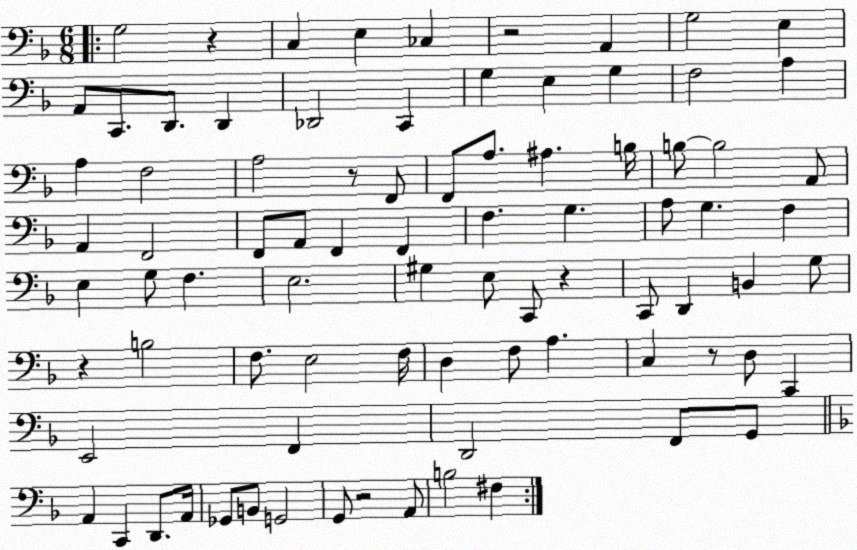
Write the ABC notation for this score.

X:1
T:
M:6/8
L:1/8
K:F clef=bass
|: G,4 z2 | C,2 E,2 _C,2 | z4 A,,2 | G,4 E,2 |
A,, C,,3/2 D,,3/2 D,,2 | _D,,4 C,,2 | G,2 E,2 G,2 | F,4 A,2 |
A,2 F,4 | A,4 z F,, | F,, A,3/2 ^A,3 =B,/2 | =B,- =B,4 A,, |
A,,2 F,,4 | F,, A,, F,,2 F,,2 | F,3 G,3 | A, G,3 F,2 |
E,2 G, F,3 | E,6 | ^G,2 E, C,, z2 | C,, D,,2 =B,,2 G, |
z2 =B,4 | F,3/2 E,4 F,/2 | D,2 F, A,3 | C,2 z D, C,,2 |
E,,4 F,,2 | D,,4 F,, G,, ||
K:F clef=bass
A,,2 C,,2 D,,3/2 A,,/2 | _G,, =B,, =G,,4 | G,, z4 A,, | =B,4 ^F,2 :|